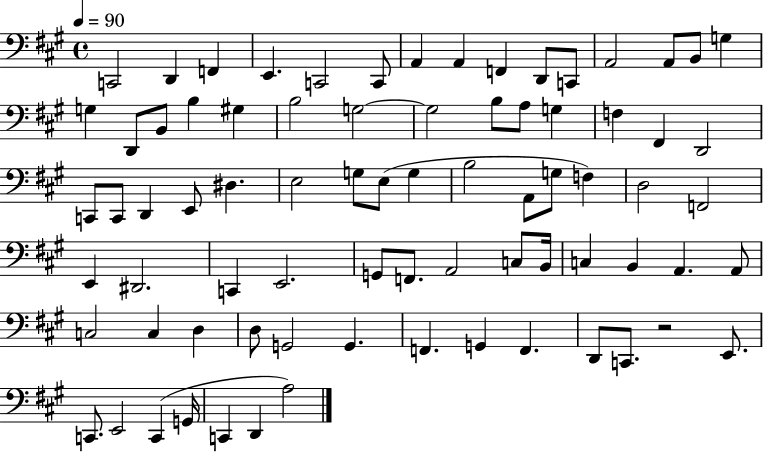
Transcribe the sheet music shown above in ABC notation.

X:1
T:
M:C
L:1/8
Q:1/4=90
K:A clef=bass
=C,,4 D,,2 =F,,2 | E,,3 =C,,4 =C,, | A,,2 A,,2 =F,,2 D,, =C,, | A,,4 A,, B,, =G,2 |
=G,2 D,, B,, B,2 ^G,2 | B,4 =G,4- | =G,4 B, A, =G,2 | =F,2 ^F,,2 D,,4 |
=C,, =C,, D,,2 E,, ^D,3 | E,4 =G, (E, =G,2 | B,4 A,, =G, =F,2) | D,4 =F,,4 |
E,,2 ^D,,6 | =C,,2 E,,6 | =G,, =F,,3/2 A,,4 =C, B,,/2 | =C,2 B,,2 A,,3 A,, |
=C,4 =C,2 D,2 | D, =G,,4 =G,,3 | =F,,3 =G,,2 =F,,3 | D,, =C,,3/2 z4 E,,3/2 |
=C,,3/2 E,,4 (=C,,2 =G,,/2 | =C,,2 D,,2 A,4) |]